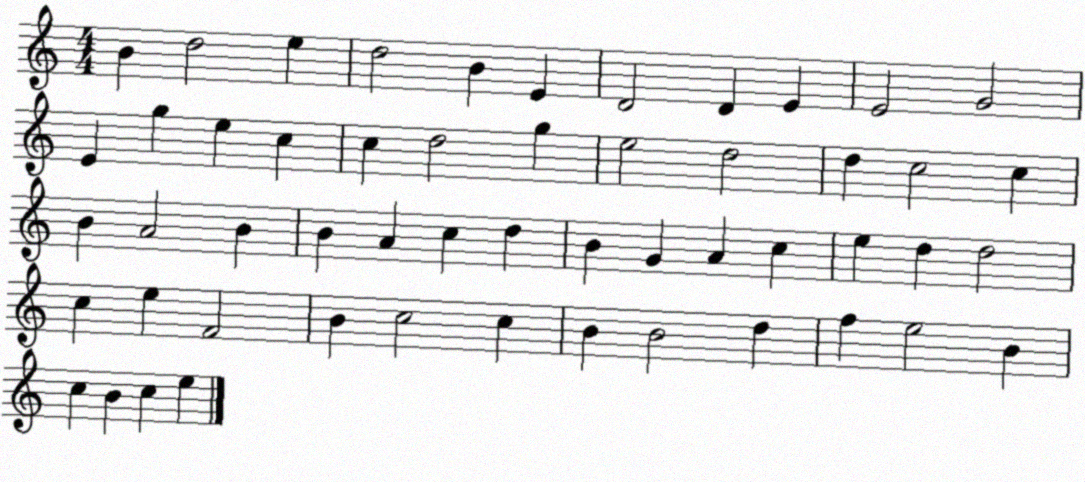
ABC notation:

X:1
T:
M:4/4
L:1/8
K:C
B2 d4 e2 | d4 B2 E2 | D4 D2 E2 | E4 G4 |
E2 g2 e2 c2 | c2 d4 g2 | e4 d4 | d2 c4 c2 |
B2 A4 B2 | B2 A2 c2 d2 | B2 G2 A2 c2 | e2 d2 d4 |
c2 e2 F4 | B2 c4 c2 | B2 B4 d2 | f2 e4 B2 |
c2 B2 c2 e2 |]